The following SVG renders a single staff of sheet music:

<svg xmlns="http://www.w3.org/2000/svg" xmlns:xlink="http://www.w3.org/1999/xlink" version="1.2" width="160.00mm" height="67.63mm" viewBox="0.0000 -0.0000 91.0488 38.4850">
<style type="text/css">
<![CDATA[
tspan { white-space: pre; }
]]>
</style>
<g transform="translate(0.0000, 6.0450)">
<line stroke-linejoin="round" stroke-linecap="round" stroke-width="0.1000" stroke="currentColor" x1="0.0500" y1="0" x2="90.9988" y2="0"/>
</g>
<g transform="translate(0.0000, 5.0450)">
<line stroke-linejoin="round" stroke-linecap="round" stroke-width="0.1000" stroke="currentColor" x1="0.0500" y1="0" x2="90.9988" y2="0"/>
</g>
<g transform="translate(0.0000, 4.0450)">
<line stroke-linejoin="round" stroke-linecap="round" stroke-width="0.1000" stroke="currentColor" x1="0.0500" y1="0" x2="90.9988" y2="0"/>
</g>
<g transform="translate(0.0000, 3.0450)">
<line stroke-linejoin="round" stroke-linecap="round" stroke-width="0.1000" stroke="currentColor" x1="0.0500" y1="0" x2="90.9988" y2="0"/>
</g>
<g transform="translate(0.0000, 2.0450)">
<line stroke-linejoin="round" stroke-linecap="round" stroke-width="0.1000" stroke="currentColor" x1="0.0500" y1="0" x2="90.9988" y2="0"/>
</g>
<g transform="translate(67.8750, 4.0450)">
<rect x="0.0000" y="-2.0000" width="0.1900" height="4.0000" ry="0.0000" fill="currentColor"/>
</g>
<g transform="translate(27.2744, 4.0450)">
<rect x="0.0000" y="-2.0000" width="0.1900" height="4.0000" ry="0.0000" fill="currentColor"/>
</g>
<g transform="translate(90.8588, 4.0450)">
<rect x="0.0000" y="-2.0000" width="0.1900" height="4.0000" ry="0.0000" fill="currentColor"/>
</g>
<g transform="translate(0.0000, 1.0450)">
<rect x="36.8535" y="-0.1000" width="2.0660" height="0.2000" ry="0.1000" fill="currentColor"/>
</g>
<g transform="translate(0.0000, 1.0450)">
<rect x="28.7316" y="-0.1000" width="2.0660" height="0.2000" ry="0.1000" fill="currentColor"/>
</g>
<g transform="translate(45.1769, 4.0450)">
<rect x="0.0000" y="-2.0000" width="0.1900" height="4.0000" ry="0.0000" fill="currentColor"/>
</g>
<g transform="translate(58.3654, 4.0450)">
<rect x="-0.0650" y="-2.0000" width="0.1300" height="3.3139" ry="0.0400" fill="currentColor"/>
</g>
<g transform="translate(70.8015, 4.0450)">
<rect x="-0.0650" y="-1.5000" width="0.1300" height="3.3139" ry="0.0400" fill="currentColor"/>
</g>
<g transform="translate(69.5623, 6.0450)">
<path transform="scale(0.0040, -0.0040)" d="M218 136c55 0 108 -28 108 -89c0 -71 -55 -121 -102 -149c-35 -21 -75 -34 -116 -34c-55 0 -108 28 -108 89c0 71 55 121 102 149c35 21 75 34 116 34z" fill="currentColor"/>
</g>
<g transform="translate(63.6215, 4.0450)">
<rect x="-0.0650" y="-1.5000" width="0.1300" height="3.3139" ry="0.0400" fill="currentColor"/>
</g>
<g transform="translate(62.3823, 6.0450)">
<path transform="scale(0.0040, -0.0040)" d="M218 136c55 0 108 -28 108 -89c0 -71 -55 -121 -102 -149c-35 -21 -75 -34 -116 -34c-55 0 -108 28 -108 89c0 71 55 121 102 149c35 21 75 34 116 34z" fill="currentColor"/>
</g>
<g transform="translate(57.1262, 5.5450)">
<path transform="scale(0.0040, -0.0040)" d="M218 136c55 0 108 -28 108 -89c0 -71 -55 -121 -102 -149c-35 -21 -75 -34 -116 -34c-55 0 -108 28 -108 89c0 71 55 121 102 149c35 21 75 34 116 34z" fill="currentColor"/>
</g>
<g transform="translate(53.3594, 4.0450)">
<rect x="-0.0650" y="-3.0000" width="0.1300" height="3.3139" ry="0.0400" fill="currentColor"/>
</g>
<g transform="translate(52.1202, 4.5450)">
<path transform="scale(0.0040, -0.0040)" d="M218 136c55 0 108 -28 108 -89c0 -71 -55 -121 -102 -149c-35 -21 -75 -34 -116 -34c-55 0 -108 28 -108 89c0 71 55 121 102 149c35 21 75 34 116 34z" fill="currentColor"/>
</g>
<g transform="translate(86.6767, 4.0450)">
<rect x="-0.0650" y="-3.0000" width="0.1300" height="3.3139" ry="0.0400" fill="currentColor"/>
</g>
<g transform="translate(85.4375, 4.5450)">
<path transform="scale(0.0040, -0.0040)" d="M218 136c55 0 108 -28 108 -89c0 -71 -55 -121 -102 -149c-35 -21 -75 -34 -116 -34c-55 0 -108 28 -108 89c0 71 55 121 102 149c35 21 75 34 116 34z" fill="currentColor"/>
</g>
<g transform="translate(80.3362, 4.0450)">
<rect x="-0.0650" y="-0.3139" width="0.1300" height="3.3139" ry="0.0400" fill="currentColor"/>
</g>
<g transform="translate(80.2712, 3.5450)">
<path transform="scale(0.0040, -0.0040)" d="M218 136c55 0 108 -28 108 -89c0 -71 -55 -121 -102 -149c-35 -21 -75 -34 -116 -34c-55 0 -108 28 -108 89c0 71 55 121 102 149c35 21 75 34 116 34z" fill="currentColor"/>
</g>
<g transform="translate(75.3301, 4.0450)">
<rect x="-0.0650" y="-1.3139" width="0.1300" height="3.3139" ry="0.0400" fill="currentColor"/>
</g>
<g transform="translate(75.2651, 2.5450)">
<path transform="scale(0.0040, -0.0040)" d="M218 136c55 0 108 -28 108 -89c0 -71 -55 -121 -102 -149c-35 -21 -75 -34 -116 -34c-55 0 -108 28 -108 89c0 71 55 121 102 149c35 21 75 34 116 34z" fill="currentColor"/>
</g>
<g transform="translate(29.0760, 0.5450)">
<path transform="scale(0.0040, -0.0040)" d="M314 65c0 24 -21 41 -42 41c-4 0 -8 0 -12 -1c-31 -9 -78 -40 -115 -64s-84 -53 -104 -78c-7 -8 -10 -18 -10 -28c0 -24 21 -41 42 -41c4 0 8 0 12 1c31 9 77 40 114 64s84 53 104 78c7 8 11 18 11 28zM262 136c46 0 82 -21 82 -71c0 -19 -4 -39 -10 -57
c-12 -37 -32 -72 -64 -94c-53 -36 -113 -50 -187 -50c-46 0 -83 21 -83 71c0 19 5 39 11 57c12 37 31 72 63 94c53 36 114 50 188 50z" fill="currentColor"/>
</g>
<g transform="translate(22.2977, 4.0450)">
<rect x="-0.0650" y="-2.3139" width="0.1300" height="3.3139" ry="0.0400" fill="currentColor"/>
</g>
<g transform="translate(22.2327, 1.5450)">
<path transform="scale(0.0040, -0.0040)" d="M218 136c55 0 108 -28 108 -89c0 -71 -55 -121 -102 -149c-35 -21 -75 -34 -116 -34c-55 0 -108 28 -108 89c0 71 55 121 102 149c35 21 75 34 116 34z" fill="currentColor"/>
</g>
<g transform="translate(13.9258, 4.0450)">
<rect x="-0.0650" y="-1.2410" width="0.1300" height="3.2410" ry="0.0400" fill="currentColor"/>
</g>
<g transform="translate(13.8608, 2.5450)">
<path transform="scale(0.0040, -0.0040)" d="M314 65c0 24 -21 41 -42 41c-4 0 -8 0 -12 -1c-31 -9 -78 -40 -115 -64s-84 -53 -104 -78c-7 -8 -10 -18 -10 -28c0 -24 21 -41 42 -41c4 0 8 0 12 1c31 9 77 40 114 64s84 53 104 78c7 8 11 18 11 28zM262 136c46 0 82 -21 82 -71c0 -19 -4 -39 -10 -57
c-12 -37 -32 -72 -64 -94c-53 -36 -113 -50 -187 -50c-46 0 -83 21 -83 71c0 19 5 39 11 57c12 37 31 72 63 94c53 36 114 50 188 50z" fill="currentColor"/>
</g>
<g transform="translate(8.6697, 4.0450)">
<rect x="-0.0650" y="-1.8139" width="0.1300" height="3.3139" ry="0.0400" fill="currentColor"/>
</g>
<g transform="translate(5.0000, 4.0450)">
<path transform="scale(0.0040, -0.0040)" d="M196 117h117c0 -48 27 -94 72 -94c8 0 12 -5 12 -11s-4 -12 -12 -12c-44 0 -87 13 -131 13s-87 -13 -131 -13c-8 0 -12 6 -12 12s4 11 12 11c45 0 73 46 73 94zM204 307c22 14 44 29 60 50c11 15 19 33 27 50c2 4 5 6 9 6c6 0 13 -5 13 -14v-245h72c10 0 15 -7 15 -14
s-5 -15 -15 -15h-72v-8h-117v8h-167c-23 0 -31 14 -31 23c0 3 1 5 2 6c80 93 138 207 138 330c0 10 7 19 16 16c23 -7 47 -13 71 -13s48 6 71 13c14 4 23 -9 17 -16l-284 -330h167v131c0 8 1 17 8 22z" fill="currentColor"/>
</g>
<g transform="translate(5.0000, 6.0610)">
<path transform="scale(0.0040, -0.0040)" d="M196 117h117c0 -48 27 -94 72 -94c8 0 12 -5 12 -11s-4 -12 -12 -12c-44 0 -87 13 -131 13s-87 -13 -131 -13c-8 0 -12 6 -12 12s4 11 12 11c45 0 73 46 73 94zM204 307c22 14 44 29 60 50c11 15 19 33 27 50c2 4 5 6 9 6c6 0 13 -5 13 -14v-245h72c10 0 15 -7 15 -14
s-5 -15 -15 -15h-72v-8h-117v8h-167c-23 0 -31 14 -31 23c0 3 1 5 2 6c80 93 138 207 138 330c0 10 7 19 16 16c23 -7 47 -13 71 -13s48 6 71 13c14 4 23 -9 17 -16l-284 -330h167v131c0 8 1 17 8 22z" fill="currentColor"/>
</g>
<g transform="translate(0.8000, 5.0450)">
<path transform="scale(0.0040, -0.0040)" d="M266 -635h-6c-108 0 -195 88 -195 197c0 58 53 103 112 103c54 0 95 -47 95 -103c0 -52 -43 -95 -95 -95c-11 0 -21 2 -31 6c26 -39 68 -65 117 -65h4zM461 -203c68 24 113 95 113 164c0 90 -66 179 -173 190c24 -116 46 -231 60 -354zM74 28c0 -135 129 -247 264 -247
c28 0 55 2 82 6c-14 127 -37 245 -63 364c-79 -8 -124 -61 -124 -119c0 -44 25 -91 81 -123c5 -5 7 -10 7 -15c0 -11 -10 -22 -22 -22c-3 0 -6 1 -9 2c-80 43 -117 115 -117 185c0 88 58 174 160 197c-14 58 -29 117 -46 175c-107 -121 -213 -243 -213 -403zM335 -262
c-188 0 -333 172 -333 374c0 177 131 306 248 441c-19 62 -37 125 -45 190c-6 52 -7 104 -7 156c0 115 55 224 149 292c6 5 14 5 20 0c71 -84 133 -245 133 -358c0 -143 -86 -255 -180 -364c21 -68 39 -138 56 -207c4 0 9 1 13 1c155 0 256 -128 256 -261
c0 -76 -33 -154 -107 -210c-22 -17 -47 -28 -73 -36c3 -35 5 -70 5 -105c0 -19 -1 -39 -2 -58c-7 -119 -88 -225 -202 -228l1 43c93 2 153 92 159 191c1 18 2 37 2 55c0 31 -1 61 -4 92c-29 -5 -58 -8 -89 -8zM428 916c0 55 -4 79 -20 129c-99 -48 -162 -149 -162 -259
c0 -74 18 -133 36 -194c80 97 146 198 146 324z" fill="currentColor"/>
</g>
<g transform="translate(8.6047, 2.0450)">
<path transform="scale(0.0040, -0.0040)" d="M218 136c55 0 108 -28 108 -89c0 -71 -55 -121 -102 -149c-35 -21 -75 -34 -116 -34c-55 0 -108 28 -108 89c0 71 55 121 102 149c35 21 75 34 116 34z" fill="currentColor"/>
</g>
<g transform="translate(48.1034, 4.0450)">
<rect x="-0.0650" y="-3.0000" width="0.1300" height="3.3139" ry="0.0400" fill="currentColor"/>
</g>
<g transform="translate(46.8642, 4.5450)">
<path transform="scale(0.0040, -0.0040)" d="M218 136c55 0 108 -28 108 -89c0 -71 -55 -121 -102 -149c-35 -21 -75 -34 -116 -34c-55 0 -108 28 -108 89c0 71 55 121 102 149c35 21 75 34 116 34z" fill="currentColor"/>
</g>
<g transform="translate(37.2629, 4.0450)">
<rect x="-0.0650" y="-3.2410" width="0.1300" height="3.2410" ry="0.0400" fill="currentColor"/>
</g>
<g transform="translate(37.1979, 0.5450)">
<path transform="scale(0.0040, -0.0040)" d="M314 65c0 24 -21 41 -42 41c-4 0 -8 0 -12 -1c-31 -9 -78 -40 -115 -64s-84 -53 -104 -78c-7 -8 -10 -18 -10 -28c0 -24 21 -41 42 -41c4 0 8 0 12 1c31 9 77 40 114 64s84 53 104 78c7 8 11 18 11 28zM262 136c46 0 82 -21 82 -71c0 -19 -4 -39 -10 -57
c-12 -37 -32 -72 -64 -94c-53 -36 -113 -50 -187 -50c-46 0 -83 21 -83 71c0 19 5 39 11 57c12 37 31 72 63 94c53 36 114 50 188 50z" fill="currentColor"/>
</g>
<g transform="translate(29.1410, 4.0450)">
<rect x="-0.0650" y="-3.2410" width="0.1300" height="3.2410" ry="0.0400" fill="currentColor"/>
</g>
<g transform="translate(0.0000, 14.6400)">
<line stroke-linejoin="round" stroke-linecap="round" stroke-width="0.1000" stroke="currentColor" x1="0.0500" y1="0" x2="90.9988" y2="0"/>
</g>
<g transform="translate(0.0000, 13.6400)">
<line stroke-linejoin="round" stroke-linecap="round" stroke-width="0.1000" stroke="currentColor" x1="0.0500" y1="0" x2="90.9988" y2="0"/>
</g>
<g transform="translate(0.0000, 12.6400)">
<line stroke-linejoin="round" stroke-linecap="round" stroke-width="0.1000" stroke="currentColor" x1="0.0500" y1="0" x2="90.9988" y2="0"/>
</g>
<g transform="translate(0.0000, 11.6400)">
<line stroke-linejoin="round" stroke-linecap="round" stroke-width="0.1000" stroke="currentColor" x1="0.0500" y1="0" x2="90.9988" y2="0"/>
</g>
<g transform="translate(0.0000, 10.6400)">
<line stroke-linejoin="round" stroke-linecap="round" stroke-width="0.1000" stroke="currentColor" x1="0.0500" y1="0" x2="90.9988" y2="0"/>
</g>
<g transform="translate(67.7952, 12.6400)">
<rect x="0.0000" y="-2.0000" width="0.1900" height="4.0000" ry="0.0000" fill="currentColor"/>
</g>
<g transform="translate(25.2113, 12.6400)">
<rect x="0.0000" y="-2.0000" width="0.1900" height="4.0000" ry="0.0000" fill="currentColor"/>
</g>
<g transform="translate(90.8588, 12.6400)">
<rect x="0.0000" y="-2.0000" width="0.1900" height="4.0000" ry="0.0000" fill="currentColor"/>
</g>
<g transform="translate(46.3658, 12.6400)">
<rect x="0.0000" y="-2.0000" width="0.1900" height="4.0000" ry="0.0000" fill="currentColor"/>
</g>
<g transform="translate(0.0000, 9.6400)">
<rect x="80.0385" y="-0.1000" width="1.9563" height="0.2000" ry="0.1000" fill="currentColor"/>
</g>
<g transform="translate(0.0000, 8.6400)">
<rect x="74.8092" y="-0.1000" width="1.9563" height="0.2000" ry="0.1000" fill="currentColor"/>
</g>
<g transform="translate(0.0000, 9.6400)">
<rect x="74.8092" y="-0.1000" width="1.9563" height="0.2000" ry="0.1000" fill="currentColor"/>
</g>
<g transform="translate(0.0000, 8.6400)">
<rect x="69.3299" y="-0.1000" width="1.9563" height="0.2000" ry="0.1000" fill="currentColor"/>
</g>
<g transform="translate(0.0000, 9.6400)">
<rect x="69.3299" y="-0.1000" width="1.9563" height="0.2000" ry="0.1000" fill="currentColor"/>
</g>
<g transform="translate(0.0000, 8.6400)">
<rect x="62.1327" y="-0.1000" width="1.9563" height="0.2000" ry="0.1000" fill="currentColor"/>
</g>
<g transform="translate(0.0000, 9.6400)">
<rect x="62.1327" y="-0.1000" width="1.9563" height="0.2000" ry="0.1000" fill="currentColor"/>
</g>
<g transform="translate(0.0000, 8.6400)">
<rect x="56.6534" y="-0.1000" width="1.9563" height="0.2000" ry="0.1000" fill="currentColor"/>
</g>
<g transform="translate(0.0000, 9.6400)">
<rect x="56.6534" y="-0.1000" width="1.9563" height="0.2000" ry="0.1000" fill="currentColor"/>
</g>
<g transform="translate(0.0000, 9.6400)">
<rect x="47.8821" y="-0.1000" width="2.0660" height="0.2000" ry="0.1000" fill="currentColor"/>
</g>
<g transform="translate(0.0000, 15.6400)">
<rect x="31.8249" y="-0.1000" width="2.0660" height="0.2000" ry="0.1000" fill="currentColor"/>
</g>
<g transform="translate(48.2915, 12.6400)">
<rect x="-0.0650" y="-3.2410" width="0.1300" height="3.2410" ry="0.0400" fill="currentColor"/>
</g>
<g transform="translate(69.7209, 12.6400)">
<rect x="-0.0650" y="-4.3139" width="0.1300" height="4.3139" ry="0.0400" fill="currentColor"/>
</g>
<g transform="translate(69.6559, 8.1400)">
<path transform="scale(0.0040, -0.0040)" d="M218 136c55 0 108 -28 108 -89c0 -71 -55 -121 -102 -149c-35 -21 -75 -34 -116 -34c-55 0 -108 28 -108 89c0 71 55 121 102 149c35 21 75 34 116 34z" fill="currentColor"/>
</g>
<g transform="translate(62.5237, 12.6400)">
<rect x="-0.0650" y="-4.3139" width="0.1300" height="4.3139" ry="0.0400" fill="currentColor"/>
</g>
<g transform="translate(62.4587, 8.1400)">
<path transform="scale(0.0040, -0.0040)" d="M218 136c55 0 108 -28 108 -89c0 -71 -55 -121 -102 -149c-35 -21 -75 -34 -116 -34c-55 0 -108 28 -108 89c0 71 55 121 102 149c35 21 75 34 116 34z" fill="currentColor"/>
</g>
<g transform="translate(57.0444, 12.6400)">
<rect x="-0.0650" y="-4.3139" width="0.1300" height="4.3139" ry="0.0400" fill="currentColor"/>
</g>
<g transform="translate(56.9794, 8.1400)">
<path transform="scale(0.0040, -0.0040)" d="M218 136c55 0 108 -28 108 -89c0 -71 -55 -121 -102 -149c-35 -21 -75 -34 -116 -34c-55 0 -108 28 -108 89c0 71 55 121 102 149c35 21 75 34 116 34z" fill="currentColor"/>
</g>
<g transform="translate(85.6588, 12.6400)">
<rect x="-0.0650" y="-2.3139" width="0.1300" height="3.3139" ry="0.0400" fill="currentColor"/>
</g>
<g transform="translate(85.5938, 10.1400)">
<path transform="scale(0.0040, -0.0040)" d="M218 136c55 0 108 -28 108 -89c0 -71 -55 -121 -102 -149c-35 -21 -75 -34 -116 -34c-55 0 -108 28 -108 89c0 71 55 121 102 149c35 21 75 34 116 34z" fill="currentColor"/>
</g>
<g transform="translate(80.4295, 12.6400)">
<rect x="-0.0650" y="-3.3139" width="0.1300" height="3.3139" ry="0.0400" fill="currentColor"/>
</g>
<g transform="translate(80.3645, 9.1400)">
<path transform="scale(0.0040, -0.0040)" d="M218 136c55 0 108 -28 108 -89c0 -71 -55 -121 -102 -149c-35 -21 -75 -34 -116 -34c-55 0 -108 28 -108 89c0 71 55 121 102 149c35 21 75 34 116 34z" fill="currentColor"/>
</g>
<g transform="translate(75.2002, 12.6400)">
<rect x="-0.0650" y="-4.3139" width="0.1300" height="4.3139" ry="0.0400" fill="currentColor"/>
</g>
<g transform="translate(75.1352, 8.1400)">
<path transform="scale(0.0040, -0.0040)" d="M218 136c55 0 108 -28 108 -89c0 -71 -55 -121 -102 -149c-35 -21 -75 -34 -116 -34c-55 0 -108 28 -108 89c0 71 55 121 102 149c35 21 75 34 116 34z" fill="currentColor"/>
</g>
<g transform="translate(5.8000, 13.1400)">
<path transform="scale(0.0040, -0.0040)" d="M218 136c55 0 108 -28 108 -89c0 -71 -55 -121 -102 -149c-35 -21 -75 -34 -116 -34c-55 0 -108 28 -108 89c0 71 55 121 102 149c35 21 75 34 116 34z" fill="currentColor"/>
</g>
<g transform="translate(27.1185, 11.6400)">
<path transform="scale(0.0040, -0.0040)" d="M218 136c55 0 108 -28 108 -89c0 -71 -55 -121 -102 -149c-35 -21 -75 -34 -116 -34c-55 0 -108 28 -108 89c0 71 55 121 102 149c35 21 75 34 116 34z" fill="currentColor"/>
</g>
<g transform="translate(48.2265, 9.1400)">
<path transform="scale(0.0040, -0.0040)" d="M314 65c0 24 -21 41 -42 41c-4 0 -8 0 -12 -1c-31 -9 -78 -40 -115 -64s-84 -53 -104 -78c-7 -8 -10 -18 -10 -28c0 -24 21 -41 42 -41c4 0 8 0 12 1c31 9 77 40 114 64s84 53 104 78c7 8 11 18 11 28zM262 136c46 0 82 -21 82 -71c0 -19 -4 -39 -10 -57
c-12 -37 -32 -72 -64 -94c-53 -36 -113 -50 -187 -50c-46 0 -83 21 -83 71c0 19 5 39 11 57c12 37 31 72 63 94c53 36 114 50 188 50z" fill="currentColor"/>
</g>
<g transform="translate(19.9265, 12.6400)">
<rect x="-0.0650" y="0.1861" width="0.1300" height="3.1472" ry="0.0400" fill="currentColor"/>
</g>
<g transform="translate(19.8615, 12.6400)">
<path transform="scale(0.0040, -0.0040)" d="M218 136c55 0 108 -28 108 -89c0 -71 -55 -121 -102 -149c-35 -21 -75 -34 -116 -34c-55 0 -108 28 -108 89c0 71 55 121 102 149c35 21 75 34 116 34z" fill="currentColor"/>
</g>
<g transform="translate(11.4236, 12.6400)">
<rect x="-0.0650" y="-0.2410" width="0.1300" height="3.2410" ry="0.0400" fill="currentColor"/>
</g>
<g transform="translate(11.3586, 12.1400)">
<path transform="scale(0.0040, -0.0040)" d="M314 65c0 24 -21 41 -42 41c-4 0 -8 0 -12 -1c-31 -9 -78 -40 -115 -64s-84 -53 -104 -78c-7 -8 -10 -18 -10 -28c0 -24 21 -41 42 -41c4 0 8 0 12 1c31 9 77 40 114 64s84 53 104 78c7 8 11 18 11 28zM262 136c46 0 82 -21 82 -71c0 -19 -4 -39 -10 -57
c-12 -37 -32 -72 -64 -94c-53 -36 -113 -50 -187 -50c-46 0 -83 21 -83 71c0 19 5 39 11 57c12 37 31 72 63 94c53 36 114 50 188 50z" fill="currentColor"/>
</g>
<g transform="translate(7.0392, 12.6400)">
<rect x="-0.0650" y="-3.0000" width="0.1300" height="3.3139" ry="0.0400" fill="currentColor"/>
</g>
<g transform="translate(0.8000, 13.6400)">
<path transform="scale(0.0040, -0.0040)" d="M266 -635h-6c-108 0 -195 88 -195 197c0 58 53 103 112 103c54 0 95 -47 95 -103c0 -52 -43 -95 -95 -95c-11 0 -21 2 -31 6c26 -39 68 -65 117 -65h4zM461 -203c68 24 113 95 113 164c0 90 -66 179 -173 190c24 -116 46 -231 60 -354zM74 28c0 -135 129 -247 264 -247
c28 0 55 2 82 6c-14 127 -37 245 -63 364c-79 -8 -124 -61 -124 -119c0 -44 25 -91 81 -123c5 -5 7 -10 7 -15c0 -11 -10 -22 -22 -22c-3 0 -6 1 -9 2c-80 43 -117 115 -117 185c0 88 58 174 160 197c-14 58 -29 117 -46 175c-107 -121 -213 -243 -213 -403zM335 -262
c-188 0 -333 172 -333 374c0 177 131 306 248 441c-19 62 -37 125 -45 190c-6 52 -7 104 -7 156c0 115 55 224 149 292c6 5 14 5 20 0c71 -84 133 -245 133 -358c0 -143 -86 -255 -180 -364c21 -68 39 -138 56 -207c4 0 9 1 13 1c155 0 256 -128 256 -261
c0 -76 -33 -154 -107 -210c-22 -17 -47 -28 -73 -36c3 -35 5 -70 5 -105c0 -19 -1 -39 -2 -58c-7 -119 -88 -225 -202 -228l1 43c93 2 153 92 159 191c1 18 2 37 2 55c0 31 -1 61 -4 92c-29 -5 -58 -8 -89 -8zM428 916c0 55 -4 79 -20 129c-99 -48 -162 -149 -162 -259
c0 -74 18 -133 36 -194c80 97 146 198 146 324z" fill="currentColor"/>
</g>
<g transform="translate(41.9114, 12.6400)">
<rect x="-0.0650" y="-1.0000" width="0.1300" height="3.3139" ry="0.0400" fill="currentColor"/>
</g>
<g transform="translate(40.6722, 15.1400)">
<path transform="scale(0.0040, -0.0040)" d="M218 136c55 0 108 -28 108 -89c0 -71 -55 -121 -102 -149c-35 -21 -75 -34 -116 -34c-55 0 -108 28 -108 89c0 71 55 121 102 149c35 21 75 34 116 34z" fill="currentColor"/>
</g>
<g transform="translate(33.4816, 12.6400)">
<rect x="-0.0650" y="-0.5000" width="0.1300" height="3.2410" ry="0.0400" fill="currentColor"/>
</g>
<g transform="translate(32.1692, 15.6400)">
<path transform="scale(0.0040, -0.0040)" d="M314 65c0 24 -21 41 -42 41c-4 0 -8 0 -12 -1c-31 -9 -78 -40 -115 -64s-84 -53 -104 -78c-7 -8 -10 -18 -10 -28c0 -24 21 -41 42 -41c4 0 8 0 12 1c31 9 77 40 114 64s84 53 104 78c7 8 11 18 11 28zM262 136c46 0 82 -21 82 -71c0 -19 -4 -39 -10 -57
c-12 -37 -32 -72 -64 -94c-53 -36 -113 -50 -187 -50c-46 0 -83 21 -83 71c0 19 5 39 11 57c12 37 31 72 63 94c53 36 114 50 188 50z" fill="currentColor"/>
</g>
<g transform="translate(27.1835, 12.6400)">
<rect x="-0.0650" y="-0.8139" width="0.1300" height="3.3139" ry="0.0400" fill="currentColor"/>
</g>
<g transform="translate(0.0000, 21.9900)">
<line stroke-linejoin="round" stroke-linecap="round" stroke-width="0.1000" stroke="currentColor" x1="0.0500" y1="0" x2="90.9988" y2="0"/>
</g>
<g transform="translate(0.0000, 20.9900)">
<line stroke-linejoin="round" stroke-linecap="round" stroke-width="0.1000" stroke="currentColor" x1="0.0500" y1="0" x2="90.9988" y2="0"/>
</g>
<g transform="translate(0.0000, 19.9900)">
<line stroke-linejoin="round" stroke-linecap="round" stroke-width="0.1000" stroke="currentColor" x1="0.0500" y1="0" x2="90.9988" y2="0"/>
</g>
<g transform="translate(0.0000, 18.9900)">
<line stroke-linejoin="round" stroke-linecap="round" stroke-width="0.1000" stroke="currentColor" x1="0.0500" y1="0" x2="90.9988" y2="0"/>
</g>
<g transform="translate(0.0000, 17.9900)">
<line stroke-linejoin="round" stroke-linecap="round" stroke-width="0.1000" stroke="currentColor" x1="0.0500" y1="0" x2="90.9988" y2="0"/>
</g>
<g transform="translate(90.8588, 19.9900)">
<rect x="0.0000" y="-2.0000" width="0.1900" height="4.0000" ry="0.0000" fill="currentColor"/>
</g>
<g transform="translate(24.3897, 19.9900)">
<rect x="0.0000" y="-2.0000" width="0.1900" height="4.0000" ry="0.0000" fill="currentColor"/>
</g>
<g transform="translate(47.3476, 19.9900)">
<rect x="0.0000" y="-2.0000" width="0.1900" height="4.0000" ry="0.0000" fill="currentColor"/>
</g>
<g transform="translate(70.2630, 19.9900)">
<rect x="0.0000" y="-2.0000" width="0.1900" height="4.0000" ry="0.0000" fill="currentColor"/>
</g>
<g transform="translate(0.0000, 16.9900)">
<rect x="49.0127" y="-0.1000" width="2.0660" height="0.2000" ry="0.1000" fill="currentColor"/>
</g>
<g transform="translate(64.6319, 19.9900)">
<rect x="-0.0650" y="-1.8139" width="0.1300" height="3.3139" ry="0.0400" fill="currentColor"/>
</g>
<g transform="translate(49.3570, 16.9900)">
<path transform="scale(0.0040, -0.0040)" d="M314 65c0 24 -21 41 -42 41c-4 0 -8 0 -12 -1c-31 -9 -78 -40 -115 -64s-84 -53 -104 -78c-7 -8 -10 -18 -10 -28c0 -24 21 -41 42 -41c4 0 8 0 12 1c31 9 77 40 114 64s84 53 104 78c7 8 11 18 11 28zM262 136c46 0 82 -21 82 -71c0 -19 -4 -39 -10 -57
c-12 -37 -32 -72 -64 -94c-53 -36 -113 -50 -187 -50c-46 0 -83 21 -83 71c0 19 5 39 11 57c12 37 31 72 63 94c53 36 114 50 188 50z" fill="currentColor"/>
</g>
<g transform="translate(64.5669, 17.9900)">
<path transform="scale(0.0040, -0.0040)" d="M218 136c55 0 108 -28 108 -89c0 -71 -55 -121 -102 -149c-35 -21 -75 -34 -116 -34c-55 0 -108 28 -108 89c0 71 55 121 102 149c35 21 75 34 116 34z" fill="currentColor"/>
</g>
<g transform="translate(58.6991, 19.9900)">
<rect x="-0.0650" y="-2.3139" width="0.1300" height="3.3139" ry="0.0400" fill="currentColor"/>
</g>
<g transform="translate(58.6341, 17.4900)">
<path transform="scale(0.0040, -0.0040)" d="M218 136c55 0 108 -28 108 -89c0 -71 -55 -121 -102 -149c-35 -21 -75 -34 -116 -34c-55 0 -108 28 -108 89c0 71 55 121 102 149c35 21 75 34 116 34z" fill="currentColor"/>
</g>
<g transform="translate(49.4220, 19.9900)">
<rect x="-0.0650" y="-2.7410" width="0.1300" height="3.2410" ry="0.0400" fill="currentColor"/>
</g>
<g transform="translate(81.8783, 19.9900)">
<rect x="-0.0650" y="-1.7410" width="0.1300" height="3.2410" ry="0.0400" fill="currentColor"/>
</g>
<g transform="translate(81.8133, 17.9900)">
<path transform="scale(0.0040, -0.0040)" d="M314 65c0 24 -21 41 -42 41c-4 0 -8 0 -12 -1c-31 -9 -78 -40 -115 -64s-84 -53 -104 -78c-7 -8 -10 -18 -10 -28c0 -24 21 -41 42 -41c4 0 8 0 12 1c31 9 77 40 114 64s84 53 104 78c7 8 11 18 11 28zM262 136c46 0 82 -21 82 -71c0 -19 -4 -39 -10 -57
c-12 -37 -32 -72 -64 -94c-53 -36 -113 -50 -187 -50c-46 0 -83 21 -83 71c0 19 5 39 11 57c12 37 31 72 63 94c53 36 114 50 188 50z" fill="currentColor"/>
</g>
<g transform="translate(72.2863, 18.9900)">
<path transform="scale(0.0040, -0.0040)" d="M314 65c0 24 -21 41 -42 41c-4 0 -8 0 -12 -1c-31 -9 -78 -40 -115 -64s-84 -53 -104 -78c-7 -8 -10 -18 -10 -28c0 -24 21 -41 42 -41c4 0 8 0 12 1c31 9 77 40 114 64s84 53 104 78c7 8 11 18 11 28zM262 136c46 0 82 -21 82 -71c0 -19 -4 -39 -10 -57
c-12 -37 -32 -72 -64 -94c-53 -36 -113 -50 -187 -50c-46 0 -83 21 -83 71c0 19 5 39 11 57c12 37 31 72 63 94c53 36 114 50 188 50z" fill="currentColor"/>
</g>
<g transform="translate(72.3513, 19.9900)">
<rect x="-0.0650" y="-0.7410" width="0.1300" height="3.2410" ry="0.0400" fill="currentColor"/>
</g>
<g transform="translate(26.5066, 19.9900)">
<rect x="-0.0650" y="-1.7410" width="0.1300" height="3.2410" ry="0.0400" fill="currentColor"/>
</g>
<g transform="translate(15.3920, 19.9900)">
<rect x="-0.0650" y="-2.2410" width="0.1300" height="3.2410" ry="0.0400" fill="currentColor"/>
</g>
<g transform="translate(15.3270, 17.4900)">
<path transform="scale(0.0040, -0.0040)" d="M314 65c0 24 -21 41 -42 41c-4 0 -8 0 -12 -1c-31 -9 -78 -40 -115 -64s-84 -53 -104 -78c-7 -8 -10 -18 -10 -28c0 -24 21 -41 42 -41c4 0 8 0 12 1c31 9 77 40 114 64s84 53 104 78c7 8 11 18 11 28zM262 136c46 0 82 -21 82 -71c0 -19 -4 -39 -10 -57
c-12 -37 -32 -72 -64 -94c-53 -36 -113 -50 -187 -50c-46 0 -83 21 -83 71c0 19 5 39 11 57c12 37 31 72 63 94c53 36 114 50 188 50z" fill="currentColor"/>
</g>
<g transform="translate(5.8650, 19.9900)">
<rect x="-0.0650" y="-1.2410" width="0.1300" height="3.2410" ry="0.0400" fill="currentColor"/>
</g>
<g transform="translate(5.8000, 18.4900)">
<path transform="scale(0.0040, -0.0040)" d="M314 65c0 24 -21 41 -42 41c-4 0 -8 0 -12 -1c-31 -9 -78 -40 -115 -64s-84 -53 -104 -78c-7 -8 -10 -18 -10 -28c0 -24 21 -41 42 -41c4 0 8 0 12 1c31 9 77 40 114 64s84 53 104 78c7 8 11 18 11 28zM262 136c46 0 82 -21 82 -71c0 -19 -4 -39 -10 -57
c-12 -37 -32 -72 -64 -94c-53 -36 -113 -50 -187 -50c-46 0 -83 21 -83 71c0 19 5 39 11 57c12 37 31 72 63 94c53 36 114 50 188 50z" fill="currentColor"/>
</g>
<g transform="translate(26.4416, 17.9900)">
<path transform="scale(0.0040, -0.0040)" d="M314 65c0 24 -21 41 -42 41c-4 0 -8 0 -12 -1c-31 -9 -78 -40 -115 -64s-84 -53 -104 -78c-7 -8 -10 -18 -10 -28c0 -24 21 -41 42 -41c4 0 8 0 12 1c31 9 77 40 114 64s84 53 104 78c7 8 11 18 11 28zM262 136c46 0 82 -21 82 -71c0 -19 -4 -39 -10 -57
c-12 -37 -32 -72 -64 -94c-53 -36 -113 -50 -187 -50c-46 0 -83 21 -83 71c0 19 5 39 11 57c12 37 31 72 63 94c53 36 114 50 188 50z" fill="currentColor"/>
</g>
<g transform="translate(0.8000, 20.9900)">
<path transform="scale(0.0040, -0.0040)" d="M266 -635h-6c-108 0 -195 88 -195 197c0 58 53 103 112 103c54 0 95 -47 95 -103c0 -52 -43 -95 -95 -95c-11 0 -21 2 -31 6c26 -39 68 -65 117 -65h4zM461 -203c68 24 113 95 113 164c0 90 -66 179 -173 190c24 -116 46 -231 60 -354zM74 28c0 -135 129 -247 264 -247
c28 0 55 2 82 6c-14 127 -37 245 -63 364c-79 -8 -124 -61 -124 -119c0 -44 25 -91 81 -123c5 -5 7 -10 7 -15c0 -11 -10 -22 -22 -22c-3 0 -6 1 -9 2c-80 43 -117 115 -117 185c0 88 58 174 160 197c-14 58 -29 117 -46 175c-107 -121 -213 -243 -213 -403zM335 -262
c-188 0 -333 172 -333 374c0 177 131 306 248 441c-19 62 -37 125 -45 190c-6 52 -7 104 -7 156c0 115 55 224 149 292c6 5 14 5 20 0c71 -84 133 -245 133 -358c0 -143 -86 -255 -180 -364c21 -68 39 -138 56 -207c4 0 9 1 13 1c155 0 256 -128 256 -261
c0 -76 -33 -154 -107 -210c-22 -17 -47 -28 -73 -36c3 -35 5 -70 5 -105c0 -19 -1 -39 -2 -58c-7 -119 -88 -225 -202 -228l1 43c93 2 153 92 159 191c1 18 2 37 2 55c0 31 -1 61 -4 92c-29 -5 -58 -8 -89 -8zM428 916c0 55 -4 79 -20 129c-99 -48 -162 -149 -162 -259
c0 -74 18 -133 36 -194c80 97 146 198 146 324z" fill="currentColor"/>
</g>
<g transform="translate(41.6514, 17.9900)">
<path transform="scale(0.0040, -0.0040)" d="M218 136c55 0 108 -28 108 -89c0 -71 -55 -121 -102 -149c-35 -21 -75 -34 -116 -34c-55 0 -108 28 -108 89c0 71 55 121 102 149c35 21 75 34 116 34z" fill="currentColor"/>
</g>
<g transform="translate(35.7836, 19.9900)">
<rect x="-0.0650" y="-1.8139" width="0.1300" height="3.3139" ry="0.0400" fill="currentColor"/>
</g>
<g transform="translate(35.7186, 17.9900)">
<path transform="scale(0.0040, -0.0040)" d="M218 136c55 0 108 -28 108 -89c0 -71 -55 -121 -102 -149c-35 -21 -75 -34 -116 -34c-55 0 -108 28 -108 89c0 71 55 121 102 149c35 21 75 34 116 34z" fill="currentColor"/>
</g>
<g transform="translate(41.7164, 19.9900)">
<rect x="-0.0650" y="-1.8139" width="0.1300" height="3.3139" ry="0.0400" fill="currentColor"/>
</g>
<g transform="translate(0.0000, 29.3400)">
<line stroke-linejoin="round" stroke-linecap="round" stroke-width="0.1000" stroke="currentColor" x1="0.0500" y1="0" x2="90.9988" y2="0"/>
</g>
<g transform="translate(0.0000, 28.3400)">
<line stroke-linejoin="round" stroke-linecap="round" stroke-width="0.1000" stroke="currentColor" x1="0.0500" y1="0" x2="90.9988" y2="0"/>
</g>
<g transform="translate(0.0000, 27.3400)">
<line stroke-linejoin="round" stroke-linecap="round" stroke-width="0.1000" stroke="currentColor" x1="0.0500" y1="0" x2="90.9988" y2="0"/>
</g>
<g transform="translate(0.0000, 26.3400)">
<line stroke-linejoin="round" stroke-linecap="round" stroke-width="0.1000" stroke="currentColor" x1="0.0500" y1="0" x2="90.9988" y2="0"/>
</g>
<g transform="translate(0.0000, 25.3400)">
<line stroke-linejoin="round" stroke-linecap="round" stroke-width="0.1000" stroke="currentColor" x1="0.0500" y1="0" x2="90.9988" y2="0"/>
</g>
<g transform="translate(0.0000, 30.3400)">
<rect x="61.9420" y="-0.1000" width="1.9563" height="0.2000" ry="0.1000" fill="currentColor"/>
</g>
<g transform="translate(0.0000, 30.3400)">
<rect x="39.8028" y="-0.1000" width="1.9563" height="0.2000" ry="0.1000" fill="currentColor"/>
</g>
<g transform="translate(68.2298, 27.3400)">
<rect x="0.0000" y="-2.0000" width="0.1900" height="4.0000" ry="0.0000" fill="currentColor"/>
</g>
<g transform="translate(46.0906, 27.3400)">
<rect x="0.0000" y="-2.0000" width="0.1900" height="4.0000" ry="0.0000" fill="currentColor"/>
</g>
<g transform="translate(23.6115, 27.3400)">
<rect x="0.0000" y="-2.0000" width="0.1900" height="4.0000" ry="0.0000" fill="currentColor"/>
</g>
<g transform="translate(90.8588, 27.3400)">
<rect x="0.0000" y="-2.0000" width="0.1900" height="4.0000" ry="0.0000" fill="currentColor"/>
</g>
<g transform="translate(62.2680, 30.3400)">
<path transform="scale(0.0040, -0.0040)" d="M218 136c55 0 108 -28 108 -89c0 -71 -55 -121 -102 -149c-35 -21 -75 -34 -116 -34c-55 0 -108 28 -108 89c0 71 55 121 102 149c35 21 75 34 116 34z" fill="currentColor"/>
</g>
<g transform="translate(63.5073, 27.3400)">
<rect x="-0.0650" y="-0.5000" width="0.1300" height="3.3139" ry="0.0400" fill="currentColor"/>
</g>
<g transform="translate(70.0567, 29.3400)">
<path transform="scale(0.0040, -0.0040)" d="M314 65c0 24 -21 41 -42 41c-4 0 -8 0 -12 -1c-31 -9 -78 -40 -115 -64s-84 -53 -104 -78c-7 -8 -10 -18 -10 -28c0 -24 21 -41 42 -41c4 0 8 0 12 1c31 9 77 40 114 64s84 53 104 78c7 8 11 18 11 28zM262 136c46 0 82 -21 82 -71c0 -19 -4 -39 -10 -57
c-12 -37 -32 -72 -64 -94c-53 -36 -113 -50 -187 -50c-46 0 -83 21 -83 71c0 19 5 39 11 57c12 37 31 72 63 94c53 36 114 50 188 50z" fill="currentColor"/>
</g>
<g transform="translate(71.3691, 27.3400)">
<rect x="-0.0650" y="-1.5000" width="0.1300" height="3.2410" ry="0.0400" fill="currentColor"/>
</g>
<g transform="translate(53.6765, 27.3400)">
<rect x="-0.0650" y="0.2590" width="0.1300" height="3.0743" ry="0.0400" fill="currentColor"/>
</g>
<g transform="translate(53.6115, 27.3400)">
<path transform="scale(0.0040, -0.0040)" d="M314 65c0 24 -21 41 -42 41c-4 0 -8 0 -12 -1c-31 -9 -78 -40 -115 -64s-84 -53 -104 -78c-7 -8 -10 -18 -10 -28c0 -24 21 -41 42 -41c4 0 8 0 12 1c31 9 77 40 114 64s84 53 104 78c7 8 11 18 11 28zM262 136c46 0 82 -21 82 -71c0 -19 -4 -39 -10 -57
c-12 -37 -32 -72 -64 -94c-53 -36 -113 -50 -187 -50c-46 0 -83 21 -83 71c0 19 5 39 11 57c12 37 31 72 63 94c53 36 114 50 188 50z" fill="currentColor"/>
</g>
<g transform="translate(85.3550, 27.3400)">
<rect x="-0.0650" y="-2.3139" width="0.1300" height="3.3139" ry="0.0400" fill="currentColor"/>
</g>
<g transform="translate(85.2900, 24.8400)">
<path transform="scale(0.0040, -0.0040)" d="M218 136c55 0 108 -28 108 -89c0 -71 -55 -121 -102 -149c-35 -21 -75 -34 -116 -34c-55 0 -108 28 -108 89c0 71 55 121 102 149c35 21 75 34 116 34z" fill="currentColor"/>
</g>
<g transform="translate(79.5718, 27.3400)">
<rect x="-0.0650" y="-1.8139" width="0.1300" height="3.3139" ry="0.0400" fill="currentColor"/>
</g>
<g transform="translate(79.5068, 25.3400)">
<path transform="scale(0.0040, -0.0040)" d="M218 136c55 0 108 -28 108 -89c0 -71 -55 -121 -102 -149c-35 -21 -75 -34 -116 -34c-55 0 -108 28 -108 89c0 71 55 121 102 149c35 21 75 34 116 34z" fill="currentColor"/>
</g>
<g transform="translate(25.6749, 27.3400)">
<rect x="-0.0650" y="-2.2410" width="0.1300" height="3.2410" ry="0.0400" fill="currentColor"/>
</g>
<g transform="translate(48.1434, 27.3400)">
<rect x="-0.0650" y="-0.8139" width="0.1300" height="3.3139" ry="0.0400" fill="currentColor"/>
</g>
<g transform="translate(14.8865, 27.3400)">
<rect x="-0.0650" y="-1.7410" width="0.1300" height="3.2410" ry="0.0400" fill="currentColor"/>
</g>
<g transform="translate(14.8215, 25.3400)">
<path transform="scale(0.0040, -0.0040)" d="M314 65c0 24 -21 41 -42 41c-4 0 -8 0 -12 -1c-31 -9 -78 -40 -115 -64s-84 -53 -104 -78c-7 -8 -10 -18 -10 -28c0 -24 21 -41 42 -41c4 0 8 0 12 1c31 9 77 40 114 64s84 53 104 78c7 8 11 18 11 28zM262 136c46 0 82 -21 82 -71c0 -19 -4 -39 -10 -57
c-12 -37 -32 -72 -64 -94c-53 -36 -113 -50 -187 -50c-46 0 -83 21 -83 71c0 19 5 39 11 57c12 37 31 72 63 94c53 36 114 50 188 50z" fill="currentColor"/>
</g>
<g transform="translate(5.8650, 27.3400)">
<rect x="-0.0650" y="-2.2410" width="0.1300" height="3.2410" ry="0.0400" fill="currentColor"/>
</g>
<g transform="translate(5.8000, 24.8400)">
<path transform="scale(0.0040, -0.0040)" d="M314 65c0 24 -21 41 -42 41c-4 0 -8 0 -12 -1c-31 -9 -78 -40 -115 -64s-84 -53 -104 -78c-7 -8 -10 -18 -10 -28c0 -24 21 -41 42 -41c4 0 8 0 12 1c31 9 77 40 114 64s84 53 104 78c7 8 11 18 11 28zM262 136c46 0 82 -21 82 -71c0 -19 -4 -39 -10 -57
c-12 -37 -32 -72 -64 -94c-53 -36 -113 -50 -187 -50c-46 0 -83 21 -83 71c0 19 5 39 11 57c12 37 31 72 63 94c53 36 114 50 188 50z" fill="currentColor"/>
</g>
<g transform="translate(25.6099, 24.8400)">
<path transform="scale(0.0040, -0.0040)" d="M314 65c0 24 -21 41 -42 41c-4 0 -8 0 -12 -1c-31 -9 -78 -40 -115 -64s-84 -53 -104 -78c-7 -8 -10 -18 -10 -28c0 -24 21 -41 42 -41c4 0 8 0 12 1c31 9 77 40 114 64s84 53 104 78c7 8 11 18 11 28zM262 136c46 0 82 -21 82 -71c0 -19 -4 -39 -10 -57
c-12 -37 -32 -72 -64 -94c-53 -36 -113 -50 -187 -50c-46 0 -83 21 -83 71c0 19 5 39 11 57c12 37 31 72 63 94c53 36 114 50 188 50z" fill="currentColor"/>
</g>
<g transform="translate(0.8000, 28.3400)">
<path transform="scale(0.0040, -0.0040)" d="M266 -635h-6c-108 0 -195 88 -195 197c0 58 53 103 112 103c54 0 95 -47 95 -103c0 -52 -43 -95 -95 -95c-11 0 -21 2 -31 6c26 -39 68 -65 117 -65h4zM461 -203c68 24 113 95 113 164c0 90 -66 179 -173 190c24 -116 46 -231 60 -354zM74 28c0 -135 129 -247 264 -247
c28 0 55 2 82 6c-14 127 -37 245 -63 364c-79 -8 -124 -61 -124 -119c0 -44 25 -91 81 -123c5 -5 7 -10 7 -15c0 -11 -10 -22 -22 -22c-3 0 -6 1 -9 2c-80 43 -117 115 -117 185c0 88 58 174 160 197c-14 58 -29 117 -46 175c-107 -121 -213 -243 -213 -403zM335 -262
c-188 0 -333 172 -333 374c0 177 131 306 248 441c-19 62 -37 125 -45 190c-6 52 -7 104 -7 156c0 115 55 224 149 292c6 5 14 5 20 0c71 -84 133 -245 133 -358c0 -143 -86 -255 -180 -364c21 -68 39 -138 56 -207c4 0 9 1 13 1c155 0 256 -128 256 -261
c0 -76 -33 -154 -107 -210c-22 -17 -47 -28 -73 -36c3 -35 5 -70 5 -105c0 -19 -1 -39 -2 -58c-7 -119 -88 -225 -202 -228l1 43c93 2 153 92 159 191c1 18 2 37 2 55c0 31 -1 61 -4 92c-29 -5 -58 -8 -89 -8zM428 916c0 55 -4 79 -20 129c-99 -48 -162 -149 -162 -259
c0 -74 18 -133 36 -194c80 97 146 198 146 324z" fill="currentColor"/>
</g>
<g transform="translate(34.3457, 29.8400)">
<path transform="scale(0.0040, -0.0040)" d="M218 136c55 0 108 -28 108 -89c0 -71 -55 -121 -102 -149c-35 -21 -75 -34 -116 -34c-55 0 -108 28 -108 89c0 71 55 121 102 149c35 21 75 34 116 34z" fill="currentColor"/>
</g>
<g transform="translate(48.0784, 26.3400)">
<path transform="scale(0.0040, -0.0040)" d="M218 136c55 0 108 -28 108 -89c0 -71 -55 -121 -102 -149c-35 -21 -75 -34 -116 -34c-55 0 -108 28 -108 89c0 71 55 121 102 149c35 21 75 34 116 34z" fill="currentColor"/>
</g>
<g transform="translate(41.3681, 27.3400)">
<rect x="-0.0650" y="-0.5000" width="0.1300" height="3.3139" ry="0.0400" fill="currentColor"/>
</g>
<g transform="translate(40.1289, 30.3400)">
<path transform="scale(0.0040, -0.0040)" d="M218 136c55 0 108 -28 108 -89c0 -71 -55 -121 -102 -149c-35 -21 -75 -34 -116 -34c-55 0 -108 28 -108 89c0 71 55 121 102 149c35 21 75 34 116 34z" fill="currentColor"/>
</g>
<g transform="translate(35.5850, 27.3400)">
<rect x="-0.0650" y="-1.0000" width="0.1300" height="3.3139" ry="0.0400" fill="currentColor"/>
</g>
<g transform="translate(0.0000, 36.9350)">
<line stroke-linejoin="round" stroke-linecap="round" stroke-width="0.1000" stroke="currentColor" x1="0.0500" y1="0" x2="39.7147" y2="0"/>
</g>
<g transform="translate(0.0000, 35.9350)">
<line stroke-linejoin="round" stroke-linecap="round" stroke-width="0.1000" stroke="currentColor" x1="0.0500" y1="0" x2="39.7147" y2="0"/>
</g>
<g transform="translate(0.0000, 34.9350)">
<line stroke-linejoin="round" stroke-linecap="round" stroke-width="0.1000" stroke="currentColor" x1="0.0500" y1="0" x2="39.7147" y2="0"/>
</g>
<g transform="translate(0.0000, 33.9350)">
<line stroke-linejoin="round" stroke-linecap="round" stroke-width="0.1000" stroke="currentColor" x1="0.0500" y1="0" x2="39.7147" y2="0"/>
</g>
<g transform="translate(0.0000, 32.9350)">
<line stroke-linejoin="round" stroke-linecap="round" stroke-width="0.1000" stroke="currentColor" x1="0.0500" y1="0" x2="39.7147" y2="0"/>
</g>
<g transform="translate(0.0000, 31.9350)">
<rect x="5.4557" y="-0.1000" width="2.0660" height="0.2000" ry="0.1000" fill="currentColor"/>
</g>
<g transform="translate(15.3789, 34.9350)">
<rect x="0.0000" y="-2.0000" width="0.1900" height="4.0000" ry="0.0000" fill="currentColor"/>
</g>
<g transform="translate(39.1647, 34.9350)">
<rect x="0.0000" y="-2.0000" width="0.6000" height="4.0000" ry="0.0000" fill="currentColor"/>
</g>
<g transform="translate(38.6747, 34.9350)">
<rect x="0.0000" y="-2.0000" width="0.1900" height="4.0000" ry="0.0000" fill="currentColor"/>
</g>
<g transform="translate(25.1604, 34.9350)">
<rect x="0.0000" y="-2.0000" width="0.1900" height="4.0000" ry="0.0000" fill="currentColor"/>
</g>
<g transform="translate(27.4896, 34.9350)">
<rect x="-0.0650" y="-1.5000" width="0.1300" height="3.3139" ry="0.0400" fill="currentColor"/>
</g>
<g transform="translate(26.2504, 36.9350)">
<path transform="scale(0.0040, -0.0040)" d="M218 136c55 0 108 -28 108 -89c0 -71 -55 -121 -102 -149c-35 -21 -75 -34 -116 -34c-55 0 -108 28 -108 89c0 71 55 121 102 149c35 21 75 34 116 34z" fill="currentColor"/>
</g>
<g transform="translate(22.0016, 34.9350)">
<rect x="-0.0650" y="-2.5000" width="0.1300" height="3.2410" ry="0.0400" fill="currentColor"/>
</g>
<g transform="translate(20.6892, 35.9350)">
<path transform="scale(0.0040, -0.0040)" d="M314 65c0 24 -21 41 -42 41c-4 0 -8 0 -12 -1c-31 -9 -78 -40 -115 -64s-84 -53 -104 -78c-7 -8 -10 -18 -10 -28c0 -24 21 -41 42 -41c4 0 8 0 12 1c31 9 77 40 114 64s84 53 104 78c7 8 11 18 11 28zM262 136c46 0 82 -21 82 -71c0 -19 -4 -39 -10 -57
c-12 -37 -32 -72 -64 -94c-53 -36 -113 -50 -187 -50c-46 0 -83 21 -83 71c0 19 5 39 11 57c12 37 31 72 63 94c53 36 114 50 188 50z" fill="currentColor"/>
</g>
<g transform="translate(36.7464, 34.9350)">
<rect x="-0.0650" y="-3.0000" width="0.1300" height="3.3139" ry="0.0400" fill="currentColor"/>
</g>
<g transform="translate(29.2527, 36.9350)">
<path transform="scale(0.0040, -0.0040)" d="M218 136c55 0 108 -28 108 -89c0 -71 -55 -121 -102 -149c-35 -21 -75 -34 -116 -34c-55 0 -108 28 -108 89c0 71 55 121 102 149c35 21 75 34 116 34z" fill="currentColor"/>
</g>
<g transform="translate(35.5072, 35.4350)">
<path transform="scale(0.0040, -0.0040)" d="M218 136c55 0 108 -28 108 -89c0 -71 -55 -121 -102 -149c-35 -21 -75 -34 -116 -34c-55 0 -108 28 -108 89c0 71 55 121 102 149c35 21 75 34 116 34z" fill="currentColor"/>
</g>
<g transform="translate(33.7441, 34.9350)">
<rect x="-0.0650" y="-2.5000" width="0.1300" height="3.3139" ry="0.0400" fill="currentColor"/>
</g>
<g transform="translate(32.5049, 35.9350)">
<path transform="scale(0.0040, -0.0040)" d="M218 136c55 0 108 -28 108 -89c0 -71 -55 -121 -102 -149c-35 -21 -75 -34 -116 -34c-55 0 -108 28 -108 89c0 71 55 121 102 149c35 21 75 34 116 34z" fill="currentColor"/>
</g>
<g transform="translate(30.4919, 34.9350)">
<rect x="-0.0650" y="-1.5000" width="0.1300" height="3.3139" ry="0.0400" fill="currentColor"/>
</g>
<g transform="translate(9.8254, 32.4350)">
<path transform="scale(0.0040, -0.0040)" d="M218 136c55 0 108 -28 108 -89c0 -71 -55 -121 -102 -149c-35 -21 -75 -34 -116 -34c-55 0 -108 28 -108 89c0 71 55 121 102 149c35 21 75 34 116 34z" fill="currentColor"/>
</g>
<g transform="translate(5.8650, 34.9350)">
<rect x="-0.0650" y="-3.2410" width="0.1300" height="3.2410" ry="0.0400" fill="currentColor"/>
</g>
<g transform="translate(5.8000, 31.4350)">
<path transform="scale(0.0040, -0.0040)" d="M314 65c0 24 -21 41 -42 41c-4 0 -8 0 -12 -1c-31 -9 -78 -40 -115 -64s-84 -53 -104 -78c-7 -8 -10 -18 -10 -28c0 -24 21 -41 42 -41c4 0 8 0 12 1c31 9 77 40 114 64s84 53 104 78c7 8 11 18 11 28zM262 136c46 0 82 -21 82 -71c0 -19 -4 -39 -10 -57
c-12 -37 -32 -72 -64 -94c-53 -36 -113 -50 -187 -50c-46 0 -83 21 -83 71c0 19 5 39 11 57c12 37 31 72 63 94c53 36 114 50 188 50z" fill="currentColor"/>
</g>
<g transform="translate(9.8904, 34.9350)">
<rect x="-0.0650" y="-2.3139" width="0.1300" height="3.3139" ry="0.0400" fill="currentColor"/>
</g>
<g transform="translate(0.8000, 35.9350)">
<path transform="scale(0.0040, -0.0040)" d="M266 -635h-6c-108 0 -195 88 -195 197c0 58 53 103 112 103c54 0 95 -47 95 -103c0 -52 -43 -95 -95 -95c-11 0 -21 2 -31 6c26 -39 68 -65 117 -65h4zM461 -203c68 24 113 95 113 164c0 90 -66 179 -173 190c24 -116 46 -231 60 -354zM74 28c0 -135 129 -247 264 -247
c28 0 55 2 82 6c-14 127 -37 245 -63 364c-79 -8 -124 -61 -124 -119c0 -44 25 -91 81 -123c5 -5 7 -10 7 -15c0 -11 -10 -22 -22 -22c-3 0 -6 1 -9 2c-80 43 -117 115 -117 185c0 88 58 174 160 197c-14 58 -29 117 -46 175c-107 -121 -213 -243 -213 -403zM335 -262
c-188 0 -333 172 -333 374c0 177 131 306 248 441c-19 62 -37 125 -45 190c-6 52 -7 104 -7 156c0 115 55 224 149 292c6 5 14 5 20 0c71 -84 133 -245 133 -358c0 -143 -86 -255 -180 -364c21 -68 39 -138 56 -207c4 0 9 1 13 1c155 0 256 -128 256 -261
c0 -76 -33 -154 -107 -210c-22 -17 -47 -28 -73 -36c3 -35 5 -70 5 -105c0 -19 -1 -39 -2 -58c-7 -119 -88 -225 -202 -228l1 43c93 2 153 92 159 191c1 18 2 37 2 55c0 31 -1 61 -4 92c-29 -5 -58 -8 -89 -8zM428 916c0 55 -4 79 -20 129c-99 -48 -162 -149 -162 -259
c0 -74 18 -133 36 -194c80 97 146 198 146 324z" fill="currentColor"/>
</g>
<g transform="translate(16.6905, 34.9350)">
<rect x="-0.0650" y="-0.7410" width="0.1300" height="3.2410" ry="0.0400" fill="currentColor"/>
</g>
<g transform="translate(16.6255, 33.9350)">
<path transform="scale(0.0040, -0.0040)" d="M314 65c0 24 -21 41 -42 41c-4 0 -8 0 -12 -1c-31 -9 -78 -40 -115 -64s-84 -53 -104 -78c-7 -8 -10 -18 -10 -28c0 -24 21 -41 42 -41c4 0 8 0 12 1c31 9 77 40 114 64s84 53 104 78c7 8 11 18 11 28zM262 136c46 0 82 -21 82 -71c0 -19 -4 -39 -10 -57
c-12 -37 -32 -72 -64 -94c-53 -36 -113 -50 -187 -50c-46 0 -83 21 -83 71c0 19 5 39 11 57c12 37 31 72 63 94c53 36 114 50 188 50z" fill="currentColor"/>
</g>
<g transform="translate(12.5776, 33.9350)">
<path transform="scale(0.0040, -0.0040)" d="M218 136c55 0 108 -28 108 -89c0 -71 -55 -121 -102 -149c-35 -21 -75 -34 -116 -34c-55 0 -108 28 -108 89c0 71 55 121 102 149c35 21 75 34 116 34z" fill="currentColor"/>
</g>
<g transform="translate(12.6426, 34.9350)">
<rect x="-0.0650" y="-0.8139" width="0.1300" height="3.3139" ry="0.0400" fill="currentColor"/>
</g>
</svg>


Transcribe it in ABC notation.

X:1
T:
M:4/4
L:1/8
K:C
f2 e4 g2 | b4 b4 | A2 A2 F2 E2 | E2 e2 c2 A2 |
A2 c4 B2 | d2 C4 D2 | b4 d'2 d'2 | d'2 d'2 b2 g2 |
e4 g4 | f4 f2 f2 | a4 g2 f2 | d4 f4 |
g4 f4 | g4 D2 C2 | d2 B4 C2 | E4 f2 g2 |
b4 g2 d2 | d4 G4 | E2 E2 G2 A2 |]